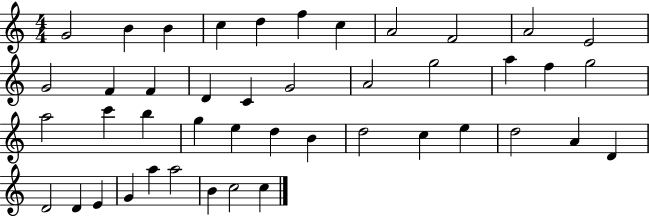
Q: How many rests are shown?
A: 0